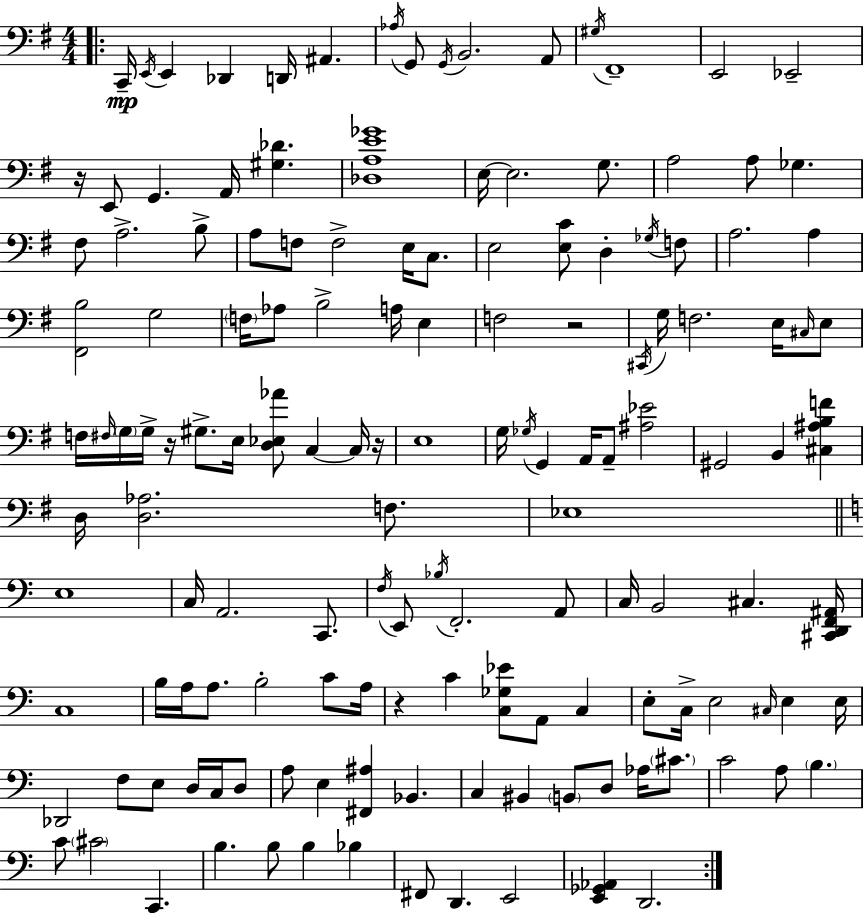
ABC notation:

X:1
T:
M:4/4
L:1/8
K:G clef=bass
|: !mp!!tenuto!C,,/2 {/E,,/2} E,,2 _D,,2 =D,,/2 ^A,,3 | {/_A,/2} G,, {/G,,/2} B,,6 =A,, | {/^G,/2} !tenuto!F,,8 | E,,4 !tenuto!_E,,4 |
z/2 E,, G,,3 A,,/2 [^G,_D]3 | [_D,A,E_G]8 | E,/2- E,6 G,3/2 | A,4 A, _G,3 |
F, !accent!A,6 !accent!B, | A, =F, !accent!=F,4 E,/2 C,3/2 | E,4 [E,C] .D,2 {/_G,/2} =F, | A,6 A,2 |
[F,,B,]4 G,4 | =F,/2 _A, !accent!B,4 =A,/2 E,2 | =F,4 z4 | {/^C,,/2} G,/2 =F,6 E,/2 {^C,/2} E, |
=F,/2 {^F,/2} G,/2 !accent!G,/2 z/2 !accent!^G,3/2 E,/2 [D,_E,_A] C,2- C,/2 z/2 | E,8 | G,/2 {/_G,/2} =G,,2 A,,/2 !tenuto!A,, [^A,_E]4 | ^G,,4 B,,2 [^C,^A,B,=F]2 |
D,/2 [D,_A,]6 =F,3/2 | _E,8 ||
K:C clef=bass
E,8 | C,/2 A,,6 C,,3/2 | {/F,/2} E,, {/_B,/2} .F,,6 A,, | C,/2 B,,4 ^C,3 [^C,,D,,F,,^A,,]/2 |
C,8 | B,/2 A,/2 A,3/2 .B,4 C A,/2 | z2 C2 [C,_G,_E] A,, C,2 | .E, !accent!C,/2 E,4 {^C,/2} E,2 E,/2 |
_D,,4 F, E, =D,/2 C,/2 =D, | A, E,2 [^F,,^A,]2 _B,,3 | C,2 ^B,,2 =B,, D, _A,/2 ^C3/2 | C4 A, B,3 |
C ^C4 =C,,3 | B,3 B, B,2 _B,2 | ^F,, D,,3 E,,4 | [E,,_G,,_A,,]2 D,,6 :|